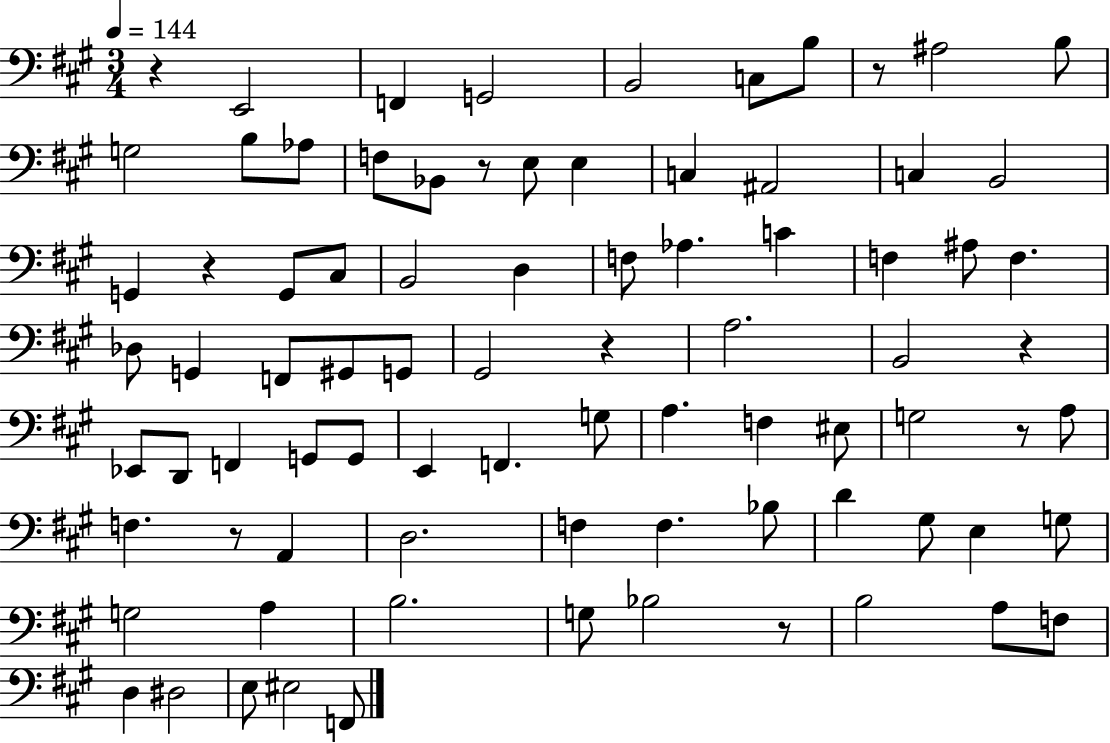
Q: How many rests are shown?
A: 9